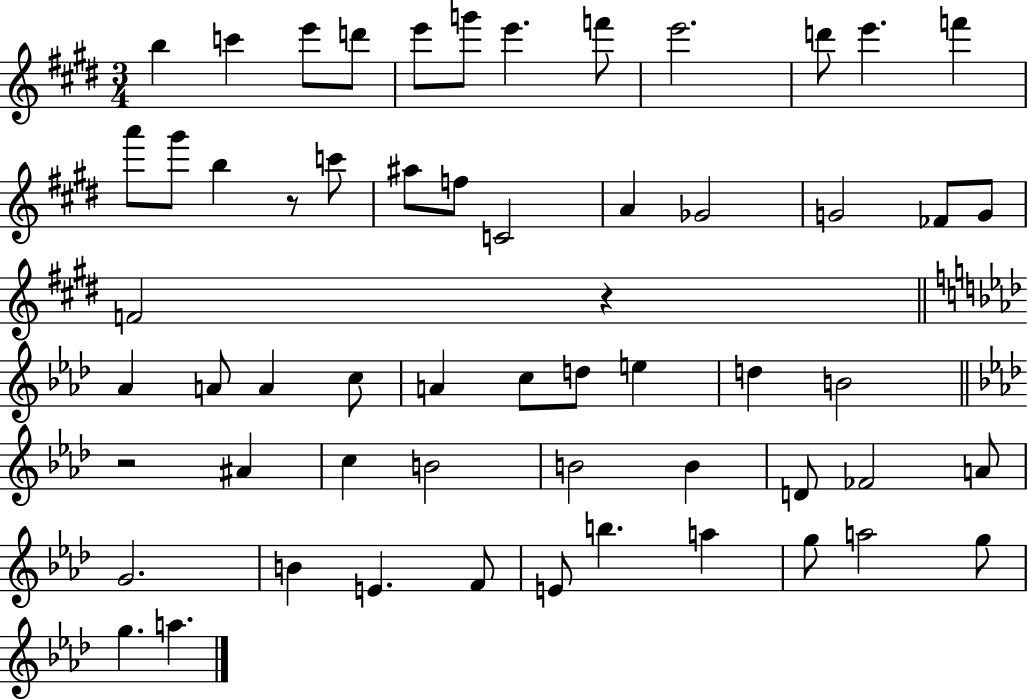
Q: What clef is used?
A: treble